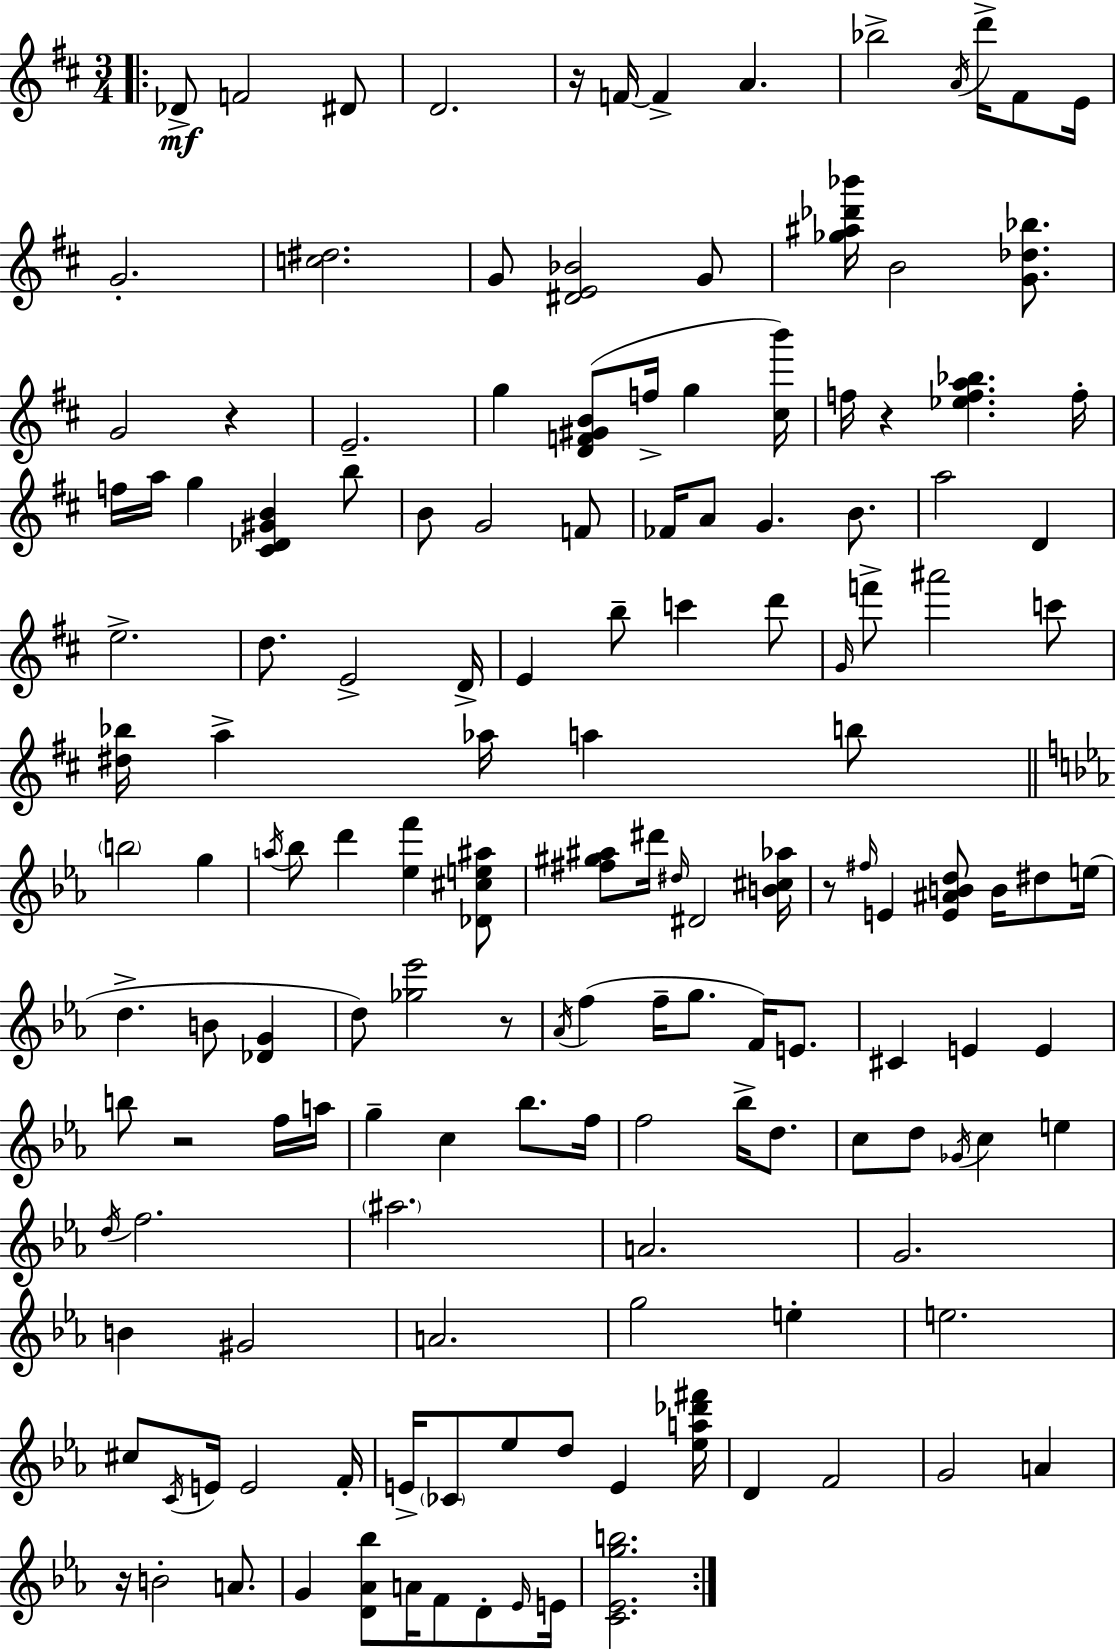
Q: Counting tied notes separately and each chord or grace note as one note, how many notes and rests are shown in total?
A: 151